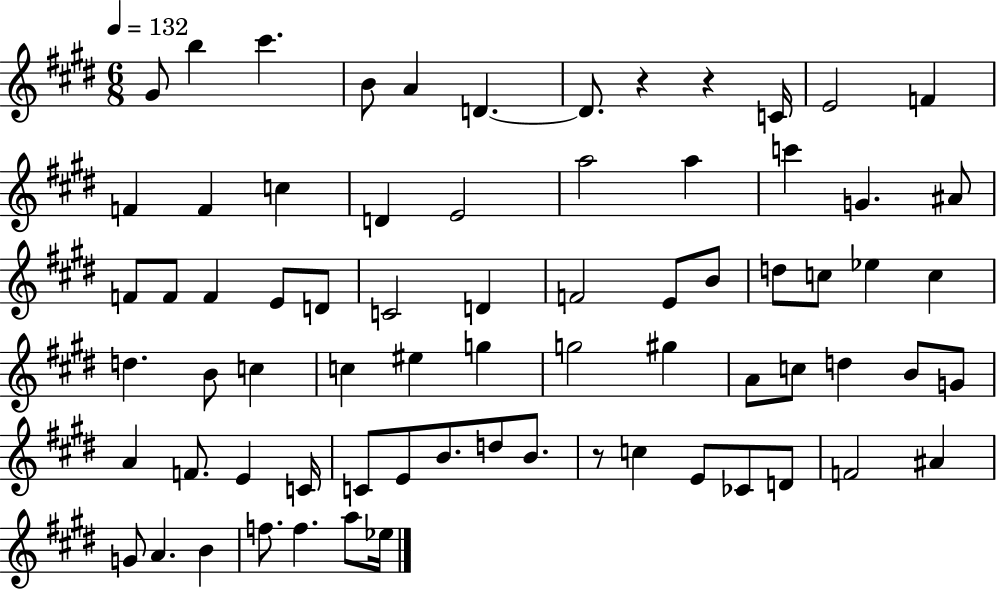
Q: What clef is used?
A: treble